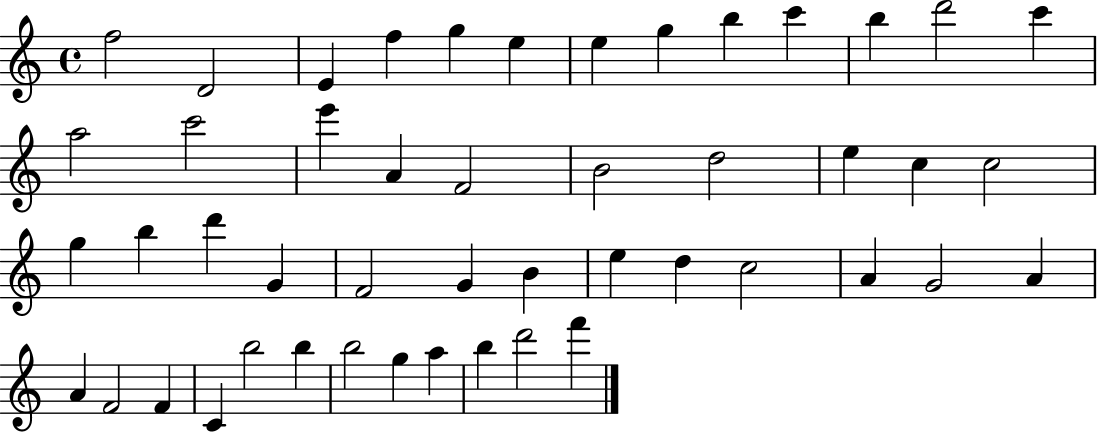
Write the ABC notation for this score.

X:1
T:
M:C
L:1/8
K:C
f4 D4 | E2 f2 g2 e2 | e2 g2 b2 c'2 | b2 d'4 c'2 |
a4 c'4 | e'2 A2 F4 | B4 d4 | e2 c2 c4 |
g2 b2 d'2 G2 | F4 G2 B2 | e2 d2 c4 | A2 G4 A2 |
A2 F4 F2 | C2 b4 b2 | b4 g2 a2 | b2 d'4 f'2 |]